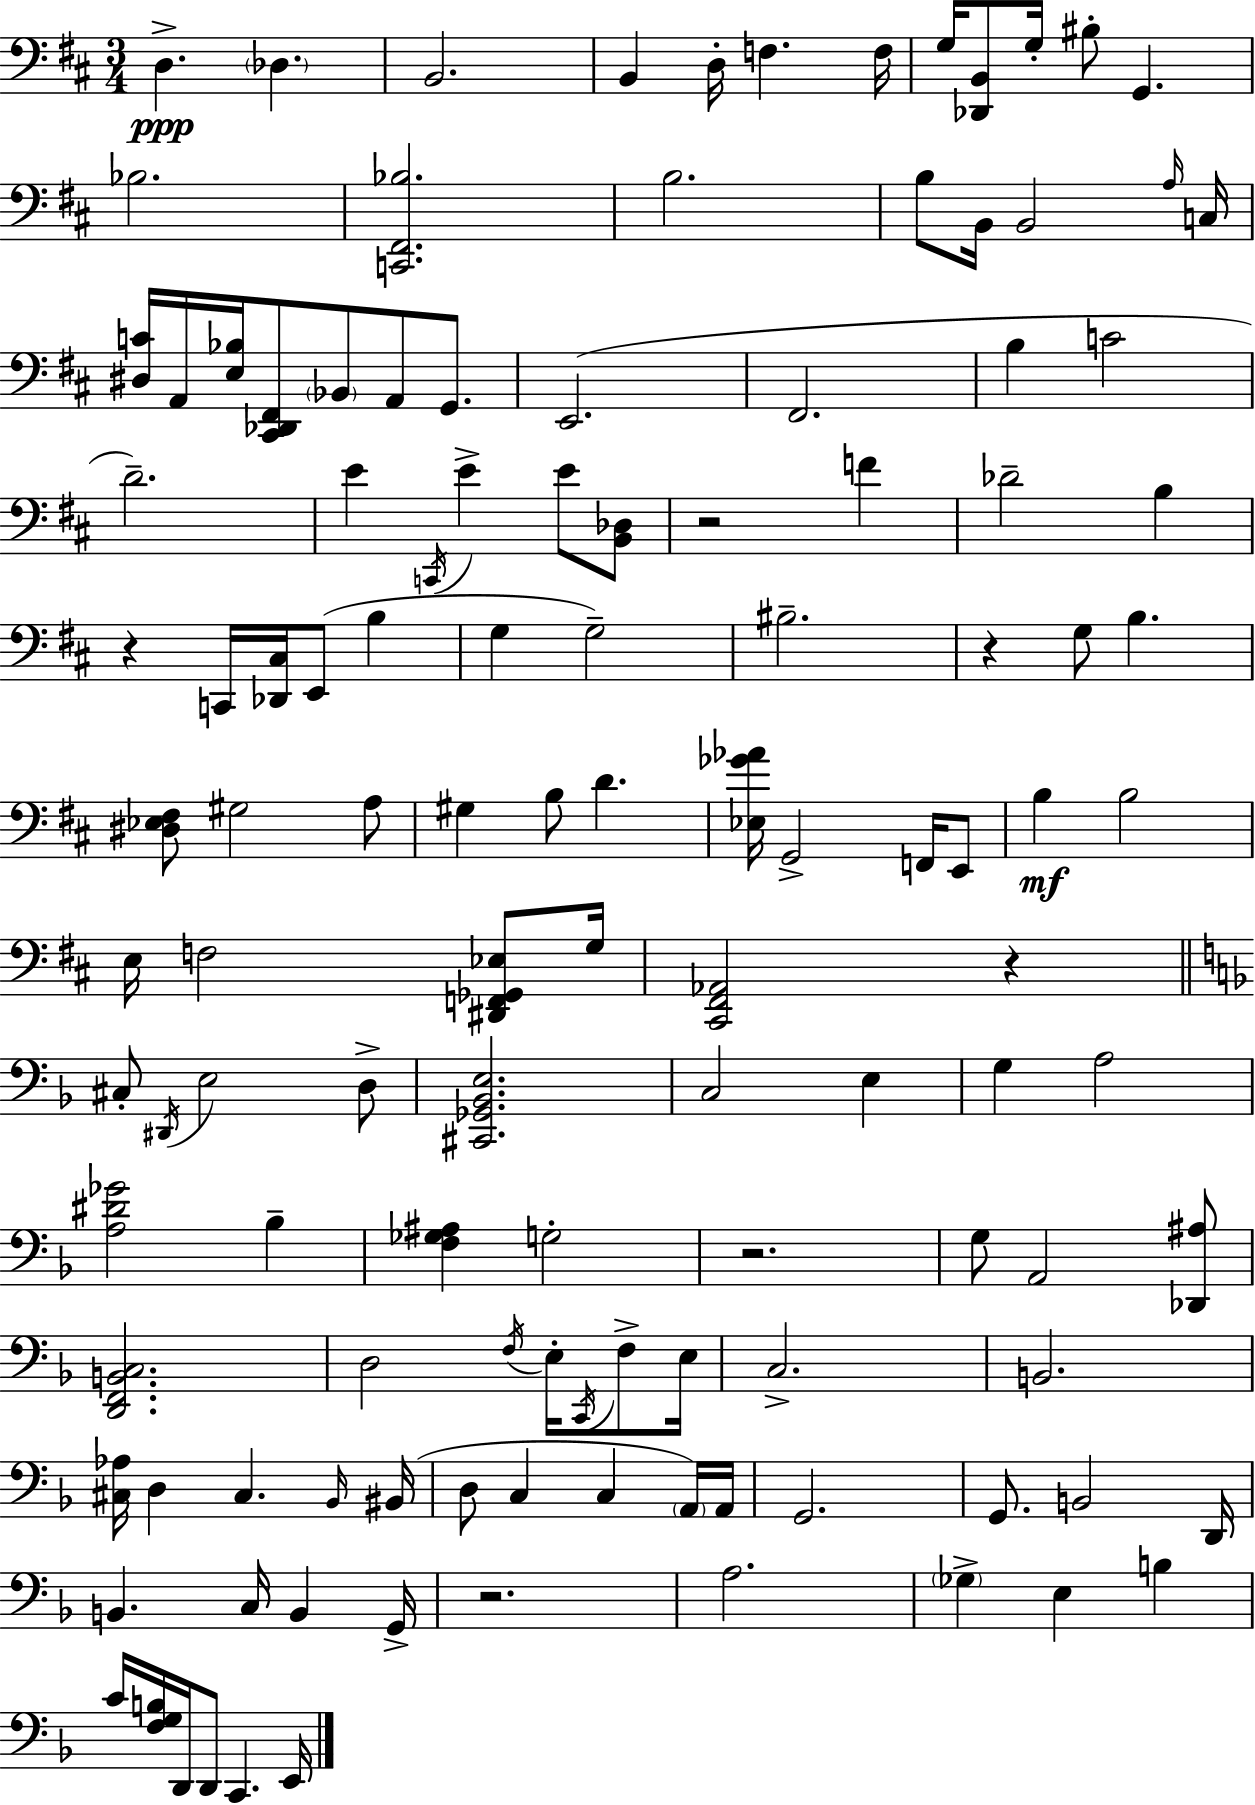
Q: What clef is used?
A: bass